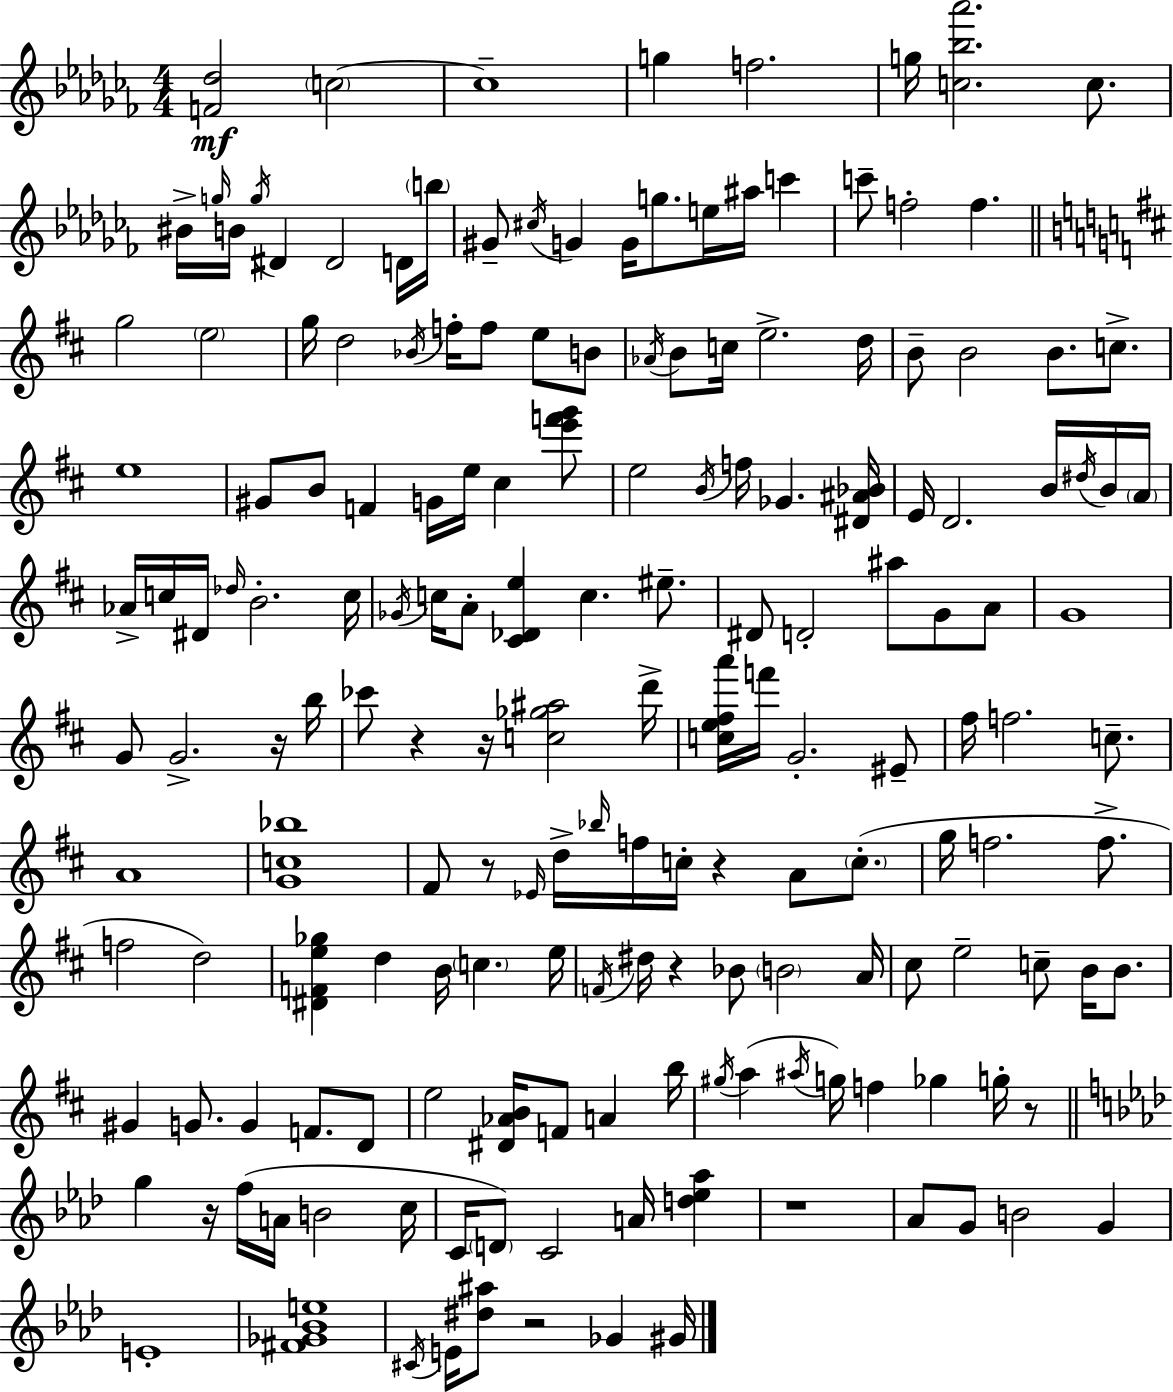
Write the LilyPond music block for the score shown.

{
  \clef treble
  \numericTimeSignature
  \time 4/4
  \key aes \minor
  <f' des''>2\mf \parenthesize c''2~ | c''1-- | g''4 f''2. | g''16 <c'' bes'' aes'''>2. c''8. | \break bis'16-> \grace { g''16 } b'16 \acciaccatura { g''16 } dis'4 dis'2 d'16 \parenthesize b''16 | gis'8-- \acciaccatura { cis''16 } g'4 g'16 g''8. e''16 ais''16 c'''4 | c'''8-- f''2-. f''4. | \bar "||" \break \key d \major g''2 \parenthesize e''2 | g''16 d''2 \acciaccatura { bes'16 } f''16-. f''8 e''8 b'8 | \acciaccatura { aes'16 } b'8 c''16 e''2.-> d''16 | b'8-- b'2 b'8. c''8.-> | \break e''1 | gis'8 b'8 f'4 g'16 e''16 cis''4 <e''' f''' g'''>8 | e''2 \acciaccatura { b'16 } f''16 ges'4. <dis' ais' bes'>16 | e'16 d'2. b'16 \acciaccatura { dis''16 } b'16 \parenthesize a'16 | \break aes'16-> c''16 dis'16 \grace { des''16 } b'2.-. c''16 | \acciaccatura { ges'16 } c''16 a'8-. <cis' des' e''>4 c''4. eis''8.-- | dis'8 d'2-. ais''8 g'8 a'8 | g'1 | \break g'8 g'2.-> r16 b''16 | ces'''8 r4 r16 <c'' ges'' ais''>2 d'''16-> | <c'' e'' fis'' a'''>16 f'''16 g'2.-. eis'8-- | fis''16 f''2. c''8.-- | \break a'1 | <g' c'' bes''>1 | fis'8 r8 \grace { ees'16 } d''16-> \grace { bes''16 } f''16 c''16-. r4 a'8 \parenthesize c''8.-.( | g''16 f''2. f''8.-> | \break f''2 d''2) | <dis' f' e'' ges''>4 d''4 b'16 \parenthesize c''4. e''16 | \acciaccatura { f'16 } dis''16 r4 bes'8 \parenthesize b'2 a'16 | cis''8 e''2-- c''8-- b'16 b'8. | \break gis'4 g'8. g'4 f'8. d'8 | e''2 <dis' aes' b'>16 f'8 a'4 b''16 | \acciaccatura { gis''16 }( a''4 \acciaccatura { ais''16 } g''16) f''4 ges''4 g''16-. r8 | \bar "||" \break \key aes \major g''4 r16 f''16( a'16 b'2 c''16 | c'16 \parenthesize d'8) c'2 a'16 <d'' ees'' aes''>4 | r1 | aes'8 g'8 b'2 g'4 | \break e'1-. | <fis' ges' bes' e''>1 | \acciaccatura { cis'16 } e'16 <dis'' ais''>8 r2 ges'4 gis'16 | \bar "|."
}